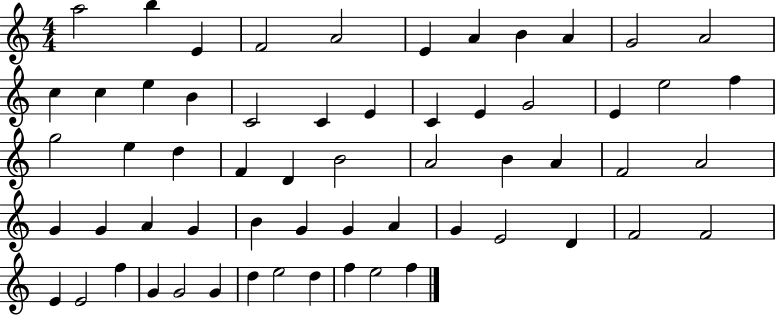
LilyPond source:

{
  \clef treble
  \numericTimeSignature
  \time 4/4
  \key c \major
  a''2 b''4 e'4 | f'2 a'2 | e'4 a'4 b'4 a'4 | g'2 a'2 | \break c''4 c''4 e''4 b'4 | c'2 c'4 e'4 | c'4 e'4 g'2 | e'4 e''2 f''4 | \break g''2 e''4 d''4 | f'4 d'4 b'2 | a'2 b'4 a'4 | f'2 a'2 | \break g'4 g'4 a'4 g'4 | b'4 g'4 g'4 a'4 | g'4 e'2 d'4 | f'2 f'2 | \break e'4 e'2 f''4 | g'4 g'2 g'4 | d''4 e''2 d''4 | f''4 e''2 f''4 | \break \bar "|."
}